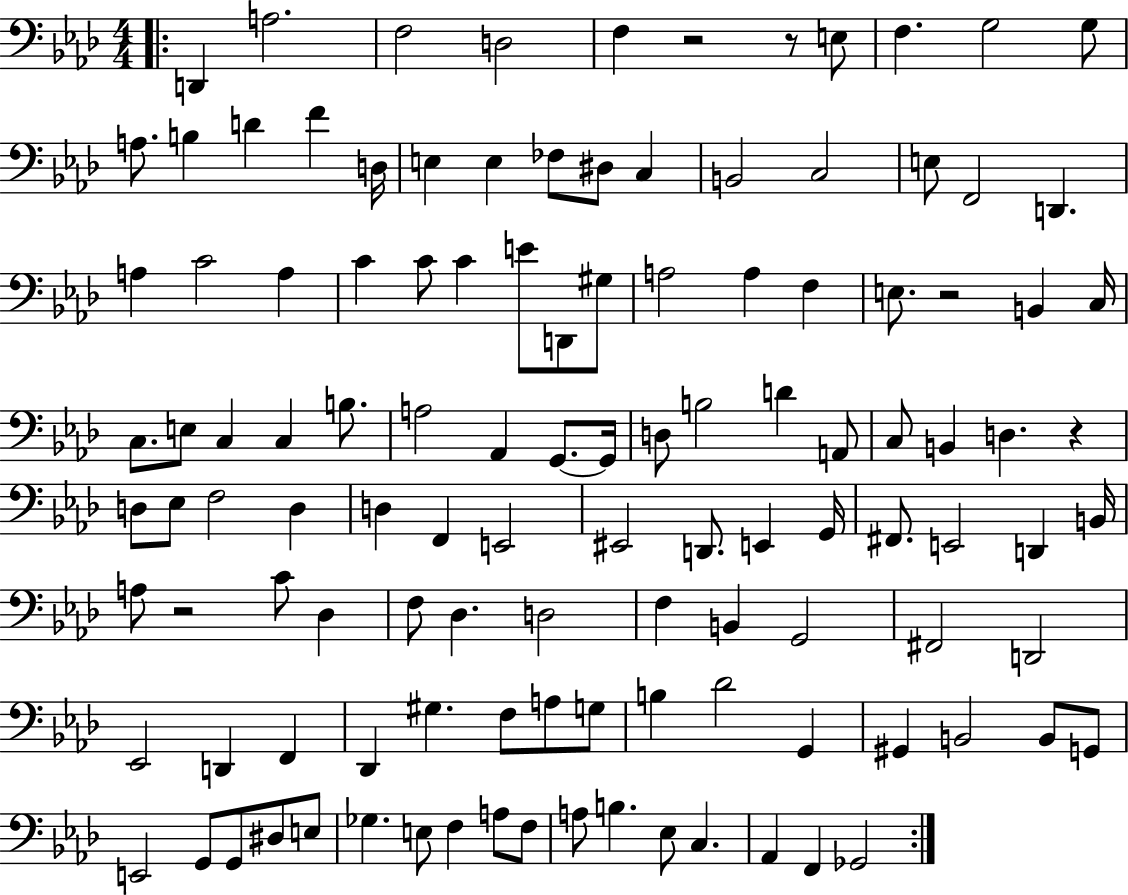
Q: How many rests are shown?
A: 5